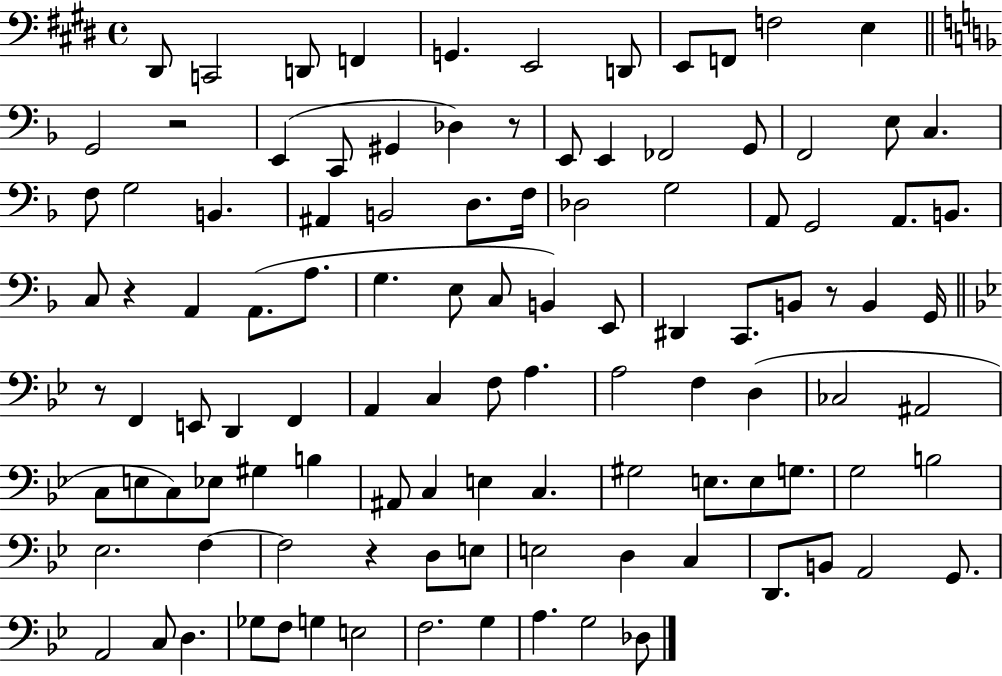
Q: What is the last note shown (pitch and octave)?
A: Db3